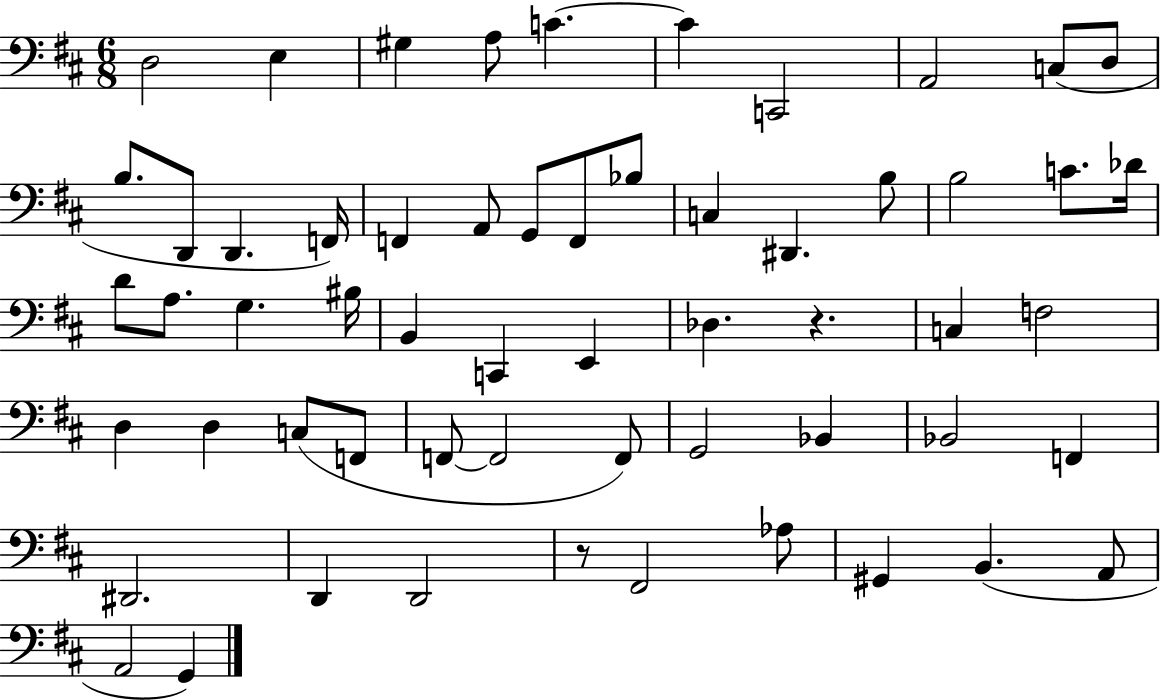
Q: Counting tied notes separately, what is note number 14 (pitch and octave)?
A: F2